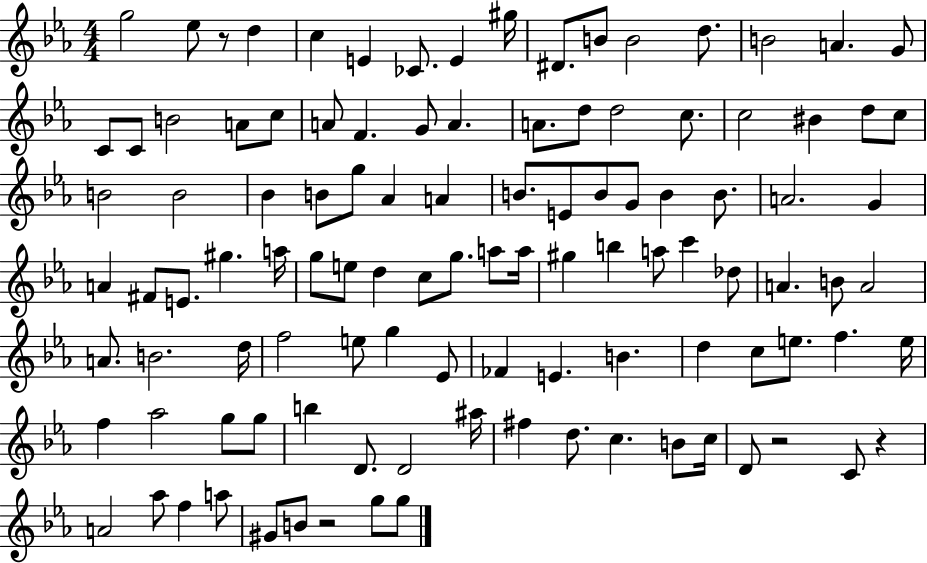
{
  \clef treble
  \numericTimeSignature
  \time 4/4
  \key ees \major
  g''2 ees''8 r8 d''4 | c''4 e'4 ces'8. e'4 gis''16 | dis'8. b'8 b'2 d''8. | b'2 a'4. g'8 | \break c'8 c'8 b'2 a'8 c''8 | a'8 f'4. g'8 a'4. | a'8. d''8 d''2 c''8. | c''2 bis'4 d''8 c''8 | \break b'2 b'2 | bes'4 b'8 g''8 aes'4 a'4 | b'8. e'8 b'8 g'8 b'4 b'8. | a'2. g'4 | \break a'4 fis'8 e'8. gis''4. a''16 | g''8 e''8 d''4 c''8 g''8. a''8 a''16 | gis''4 b''4 a''8 c'''4 des''8 | a'4. b'8 a'2 | \break a'8. b'2. d''16 | f''2 e''8 g''4 ees'8 | fes'4 e'4. b'4. | d''4 c''8 e''8. f''4. e''16 | \break f''4 aes''2 g''8 g''8 | b''4 d'8. d'2 ais''16 | fis''4 d''8. c''4. b'8 c''16 | d'8 r2 c'8 r4 | \break a'2 aes''8 f''4 a''8 | gis'8 b'8 r2 g''8 g''8 | \bar "|."
}